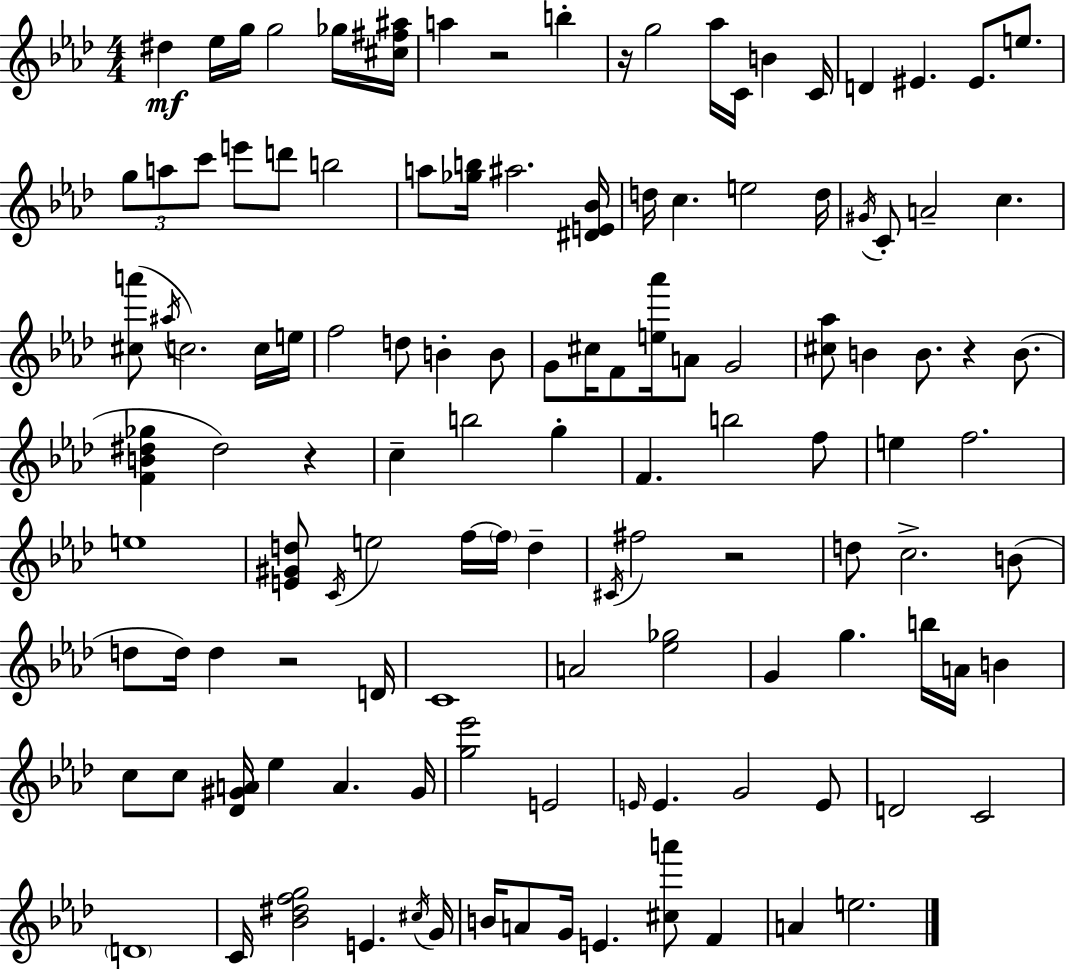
X:1
T:
M:4/4
L:1/8
K:Ab
!mf!^d2 e/2 g/2 g4 _g/2 [^c^f^a]/2 | =a2 z4 .=b2 | z/2 g4 a/2 C/2 =B2 C/2 | =D2 ^E3 ^E3/2 =e3/2 |
(3g =a c' =e' =d' =b4 | =a [_g=b]/2 ^a6 [^D=E_B]/2 | =d/2 c3 =e4 =d/2 | {/^G/2} .C !tenuto!=A4 c3 |
([^c=a'] {/^a/2} =c6) =c/2 =e/2 | f4 =d .=B2 =B | G ^c/2 F [=ea']/2 =A G4 | [^ca] =B2 =B3/2 z2 (=B3/2 |
[F=B^d_g]2 ^d4) z2 | !tenuto!c2 =b4 .g2 | F3 =b4 f | =e2 f6 |
=e8 | [=E^G=d] {/C/2} =e4 f/2- f/2 !tenuto!=d2 | {/^C/2} ^f4 z4 | =d !accent!c6 (=B |
=d =d/2) =d2 z4 =D/2 | C8 | =A4 [e_g]4 | G2 g3 =b/2 =A/2 =B2 |
c c [D^G=A]/2 e2 =A3 ^G/2 | [ge']4 =E4 | {=E/2} =E3 G4 =E | =D4 C4 |
=D8 | C/2 [B^dfg]4 =E3 {/^c/2} G/2 | =B/2 =A G/2 =E3 [^c=a'] F2 | =A2 =e6 |]